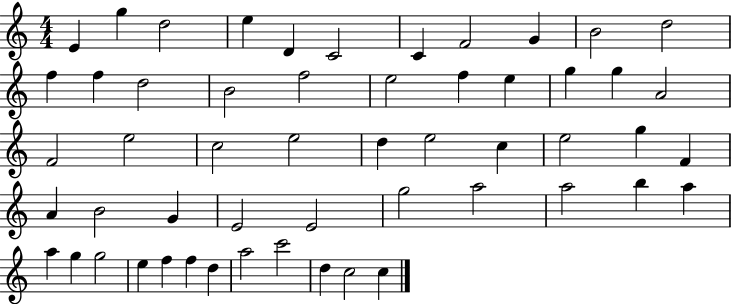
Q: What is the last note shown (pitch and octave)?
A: C5